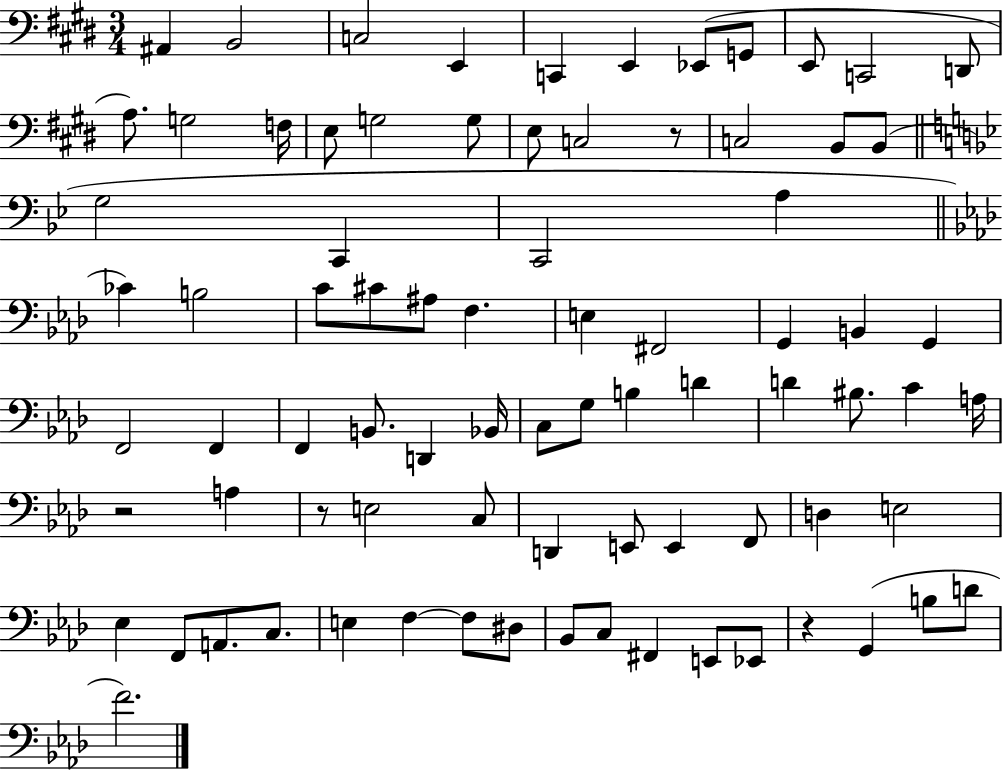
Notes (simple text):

A#2/q B2/h C3/h E2/q C2/q E2/q Eb2/e G2/e E2/e C2/h D2/e A3/e. G3/h F3/s E3/e G3/h G3/e E3/e C3/h R/e C3/h B2/e B2/e G3/h C2/q C2/h A3/q Cb4/q B3/h C4/e C#4/e A#3/e F3/q. E3/q F#2/h G2/q B2/q G2/q F2/h F2/q F2/q B2/e. D2/q Bb2/s C3/e G3/e B3/q D4/q D4/q B#3/e. C4/q A3/s R/h A3/q R/e E3/h C3/e D2/q E2/e E2/q F2/e D3/q E3/h Eb3/q F2/e A2/e. C3/e. E3/q F3/q F3/e D#3/e Bb2/e C3/e F#2/q E2/e Eb2/e R/q G2/q B3/e D4/e F4/h.